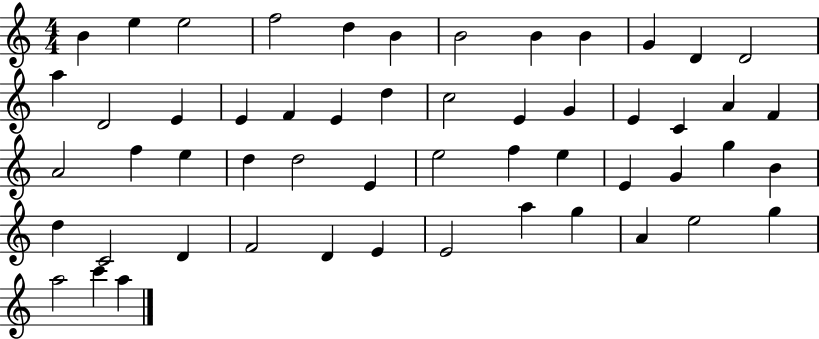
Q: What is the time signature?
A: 4/4